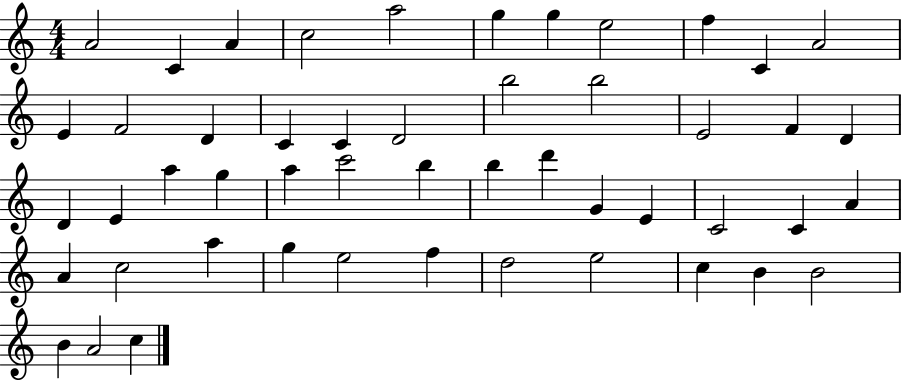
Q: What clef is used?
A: treble